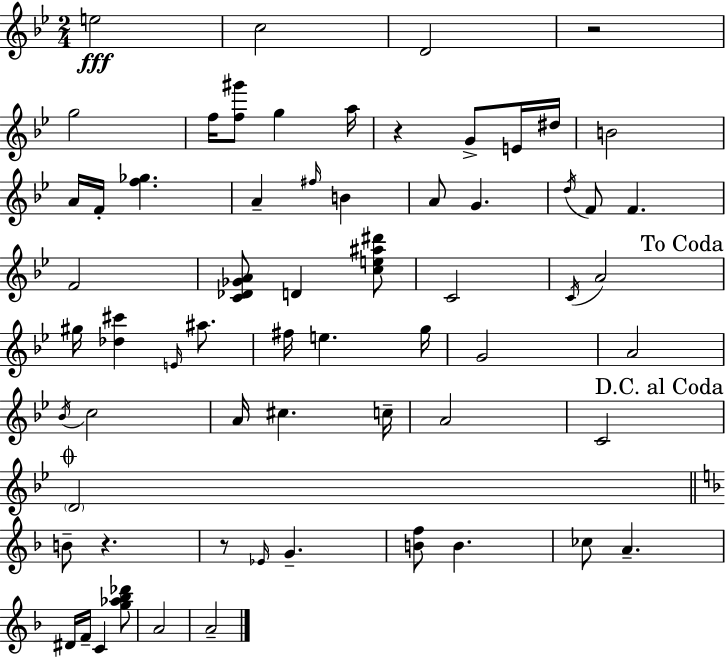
E5/h C5/h D4/h R/h G5/h F5/s [F5,G#6]/e G5/q A5/s R/q G4/e E4/s D#5/s B4/h A4/s F4/s [F5,Gb5]/q. A4/q {F#5/s} B4/q A4/e G4/q. {D5/s} F4/e F4/q. F4/h [C4,Db4,Gb4,A4]/e D4/q [C5,E5,A#5,D#6]/e C4/h {C4/s} A4/h G#5/s [Db5,C#6]/q {E4/s} A#5/e. F#5/s E5/q. G5/s G4/h A4/h {Bb4/s} C5/h A4/s C#5/q. C5/s A4/h C4/h D4/h B4/e R/q. R/e {Eb4/s} G4/q. [B4,F5]/e B4/q. Cb5/e A4/q. D#4/s F4/s C4/q [G5,Ab5,Bb5,Db6]/e A4/h A4/h